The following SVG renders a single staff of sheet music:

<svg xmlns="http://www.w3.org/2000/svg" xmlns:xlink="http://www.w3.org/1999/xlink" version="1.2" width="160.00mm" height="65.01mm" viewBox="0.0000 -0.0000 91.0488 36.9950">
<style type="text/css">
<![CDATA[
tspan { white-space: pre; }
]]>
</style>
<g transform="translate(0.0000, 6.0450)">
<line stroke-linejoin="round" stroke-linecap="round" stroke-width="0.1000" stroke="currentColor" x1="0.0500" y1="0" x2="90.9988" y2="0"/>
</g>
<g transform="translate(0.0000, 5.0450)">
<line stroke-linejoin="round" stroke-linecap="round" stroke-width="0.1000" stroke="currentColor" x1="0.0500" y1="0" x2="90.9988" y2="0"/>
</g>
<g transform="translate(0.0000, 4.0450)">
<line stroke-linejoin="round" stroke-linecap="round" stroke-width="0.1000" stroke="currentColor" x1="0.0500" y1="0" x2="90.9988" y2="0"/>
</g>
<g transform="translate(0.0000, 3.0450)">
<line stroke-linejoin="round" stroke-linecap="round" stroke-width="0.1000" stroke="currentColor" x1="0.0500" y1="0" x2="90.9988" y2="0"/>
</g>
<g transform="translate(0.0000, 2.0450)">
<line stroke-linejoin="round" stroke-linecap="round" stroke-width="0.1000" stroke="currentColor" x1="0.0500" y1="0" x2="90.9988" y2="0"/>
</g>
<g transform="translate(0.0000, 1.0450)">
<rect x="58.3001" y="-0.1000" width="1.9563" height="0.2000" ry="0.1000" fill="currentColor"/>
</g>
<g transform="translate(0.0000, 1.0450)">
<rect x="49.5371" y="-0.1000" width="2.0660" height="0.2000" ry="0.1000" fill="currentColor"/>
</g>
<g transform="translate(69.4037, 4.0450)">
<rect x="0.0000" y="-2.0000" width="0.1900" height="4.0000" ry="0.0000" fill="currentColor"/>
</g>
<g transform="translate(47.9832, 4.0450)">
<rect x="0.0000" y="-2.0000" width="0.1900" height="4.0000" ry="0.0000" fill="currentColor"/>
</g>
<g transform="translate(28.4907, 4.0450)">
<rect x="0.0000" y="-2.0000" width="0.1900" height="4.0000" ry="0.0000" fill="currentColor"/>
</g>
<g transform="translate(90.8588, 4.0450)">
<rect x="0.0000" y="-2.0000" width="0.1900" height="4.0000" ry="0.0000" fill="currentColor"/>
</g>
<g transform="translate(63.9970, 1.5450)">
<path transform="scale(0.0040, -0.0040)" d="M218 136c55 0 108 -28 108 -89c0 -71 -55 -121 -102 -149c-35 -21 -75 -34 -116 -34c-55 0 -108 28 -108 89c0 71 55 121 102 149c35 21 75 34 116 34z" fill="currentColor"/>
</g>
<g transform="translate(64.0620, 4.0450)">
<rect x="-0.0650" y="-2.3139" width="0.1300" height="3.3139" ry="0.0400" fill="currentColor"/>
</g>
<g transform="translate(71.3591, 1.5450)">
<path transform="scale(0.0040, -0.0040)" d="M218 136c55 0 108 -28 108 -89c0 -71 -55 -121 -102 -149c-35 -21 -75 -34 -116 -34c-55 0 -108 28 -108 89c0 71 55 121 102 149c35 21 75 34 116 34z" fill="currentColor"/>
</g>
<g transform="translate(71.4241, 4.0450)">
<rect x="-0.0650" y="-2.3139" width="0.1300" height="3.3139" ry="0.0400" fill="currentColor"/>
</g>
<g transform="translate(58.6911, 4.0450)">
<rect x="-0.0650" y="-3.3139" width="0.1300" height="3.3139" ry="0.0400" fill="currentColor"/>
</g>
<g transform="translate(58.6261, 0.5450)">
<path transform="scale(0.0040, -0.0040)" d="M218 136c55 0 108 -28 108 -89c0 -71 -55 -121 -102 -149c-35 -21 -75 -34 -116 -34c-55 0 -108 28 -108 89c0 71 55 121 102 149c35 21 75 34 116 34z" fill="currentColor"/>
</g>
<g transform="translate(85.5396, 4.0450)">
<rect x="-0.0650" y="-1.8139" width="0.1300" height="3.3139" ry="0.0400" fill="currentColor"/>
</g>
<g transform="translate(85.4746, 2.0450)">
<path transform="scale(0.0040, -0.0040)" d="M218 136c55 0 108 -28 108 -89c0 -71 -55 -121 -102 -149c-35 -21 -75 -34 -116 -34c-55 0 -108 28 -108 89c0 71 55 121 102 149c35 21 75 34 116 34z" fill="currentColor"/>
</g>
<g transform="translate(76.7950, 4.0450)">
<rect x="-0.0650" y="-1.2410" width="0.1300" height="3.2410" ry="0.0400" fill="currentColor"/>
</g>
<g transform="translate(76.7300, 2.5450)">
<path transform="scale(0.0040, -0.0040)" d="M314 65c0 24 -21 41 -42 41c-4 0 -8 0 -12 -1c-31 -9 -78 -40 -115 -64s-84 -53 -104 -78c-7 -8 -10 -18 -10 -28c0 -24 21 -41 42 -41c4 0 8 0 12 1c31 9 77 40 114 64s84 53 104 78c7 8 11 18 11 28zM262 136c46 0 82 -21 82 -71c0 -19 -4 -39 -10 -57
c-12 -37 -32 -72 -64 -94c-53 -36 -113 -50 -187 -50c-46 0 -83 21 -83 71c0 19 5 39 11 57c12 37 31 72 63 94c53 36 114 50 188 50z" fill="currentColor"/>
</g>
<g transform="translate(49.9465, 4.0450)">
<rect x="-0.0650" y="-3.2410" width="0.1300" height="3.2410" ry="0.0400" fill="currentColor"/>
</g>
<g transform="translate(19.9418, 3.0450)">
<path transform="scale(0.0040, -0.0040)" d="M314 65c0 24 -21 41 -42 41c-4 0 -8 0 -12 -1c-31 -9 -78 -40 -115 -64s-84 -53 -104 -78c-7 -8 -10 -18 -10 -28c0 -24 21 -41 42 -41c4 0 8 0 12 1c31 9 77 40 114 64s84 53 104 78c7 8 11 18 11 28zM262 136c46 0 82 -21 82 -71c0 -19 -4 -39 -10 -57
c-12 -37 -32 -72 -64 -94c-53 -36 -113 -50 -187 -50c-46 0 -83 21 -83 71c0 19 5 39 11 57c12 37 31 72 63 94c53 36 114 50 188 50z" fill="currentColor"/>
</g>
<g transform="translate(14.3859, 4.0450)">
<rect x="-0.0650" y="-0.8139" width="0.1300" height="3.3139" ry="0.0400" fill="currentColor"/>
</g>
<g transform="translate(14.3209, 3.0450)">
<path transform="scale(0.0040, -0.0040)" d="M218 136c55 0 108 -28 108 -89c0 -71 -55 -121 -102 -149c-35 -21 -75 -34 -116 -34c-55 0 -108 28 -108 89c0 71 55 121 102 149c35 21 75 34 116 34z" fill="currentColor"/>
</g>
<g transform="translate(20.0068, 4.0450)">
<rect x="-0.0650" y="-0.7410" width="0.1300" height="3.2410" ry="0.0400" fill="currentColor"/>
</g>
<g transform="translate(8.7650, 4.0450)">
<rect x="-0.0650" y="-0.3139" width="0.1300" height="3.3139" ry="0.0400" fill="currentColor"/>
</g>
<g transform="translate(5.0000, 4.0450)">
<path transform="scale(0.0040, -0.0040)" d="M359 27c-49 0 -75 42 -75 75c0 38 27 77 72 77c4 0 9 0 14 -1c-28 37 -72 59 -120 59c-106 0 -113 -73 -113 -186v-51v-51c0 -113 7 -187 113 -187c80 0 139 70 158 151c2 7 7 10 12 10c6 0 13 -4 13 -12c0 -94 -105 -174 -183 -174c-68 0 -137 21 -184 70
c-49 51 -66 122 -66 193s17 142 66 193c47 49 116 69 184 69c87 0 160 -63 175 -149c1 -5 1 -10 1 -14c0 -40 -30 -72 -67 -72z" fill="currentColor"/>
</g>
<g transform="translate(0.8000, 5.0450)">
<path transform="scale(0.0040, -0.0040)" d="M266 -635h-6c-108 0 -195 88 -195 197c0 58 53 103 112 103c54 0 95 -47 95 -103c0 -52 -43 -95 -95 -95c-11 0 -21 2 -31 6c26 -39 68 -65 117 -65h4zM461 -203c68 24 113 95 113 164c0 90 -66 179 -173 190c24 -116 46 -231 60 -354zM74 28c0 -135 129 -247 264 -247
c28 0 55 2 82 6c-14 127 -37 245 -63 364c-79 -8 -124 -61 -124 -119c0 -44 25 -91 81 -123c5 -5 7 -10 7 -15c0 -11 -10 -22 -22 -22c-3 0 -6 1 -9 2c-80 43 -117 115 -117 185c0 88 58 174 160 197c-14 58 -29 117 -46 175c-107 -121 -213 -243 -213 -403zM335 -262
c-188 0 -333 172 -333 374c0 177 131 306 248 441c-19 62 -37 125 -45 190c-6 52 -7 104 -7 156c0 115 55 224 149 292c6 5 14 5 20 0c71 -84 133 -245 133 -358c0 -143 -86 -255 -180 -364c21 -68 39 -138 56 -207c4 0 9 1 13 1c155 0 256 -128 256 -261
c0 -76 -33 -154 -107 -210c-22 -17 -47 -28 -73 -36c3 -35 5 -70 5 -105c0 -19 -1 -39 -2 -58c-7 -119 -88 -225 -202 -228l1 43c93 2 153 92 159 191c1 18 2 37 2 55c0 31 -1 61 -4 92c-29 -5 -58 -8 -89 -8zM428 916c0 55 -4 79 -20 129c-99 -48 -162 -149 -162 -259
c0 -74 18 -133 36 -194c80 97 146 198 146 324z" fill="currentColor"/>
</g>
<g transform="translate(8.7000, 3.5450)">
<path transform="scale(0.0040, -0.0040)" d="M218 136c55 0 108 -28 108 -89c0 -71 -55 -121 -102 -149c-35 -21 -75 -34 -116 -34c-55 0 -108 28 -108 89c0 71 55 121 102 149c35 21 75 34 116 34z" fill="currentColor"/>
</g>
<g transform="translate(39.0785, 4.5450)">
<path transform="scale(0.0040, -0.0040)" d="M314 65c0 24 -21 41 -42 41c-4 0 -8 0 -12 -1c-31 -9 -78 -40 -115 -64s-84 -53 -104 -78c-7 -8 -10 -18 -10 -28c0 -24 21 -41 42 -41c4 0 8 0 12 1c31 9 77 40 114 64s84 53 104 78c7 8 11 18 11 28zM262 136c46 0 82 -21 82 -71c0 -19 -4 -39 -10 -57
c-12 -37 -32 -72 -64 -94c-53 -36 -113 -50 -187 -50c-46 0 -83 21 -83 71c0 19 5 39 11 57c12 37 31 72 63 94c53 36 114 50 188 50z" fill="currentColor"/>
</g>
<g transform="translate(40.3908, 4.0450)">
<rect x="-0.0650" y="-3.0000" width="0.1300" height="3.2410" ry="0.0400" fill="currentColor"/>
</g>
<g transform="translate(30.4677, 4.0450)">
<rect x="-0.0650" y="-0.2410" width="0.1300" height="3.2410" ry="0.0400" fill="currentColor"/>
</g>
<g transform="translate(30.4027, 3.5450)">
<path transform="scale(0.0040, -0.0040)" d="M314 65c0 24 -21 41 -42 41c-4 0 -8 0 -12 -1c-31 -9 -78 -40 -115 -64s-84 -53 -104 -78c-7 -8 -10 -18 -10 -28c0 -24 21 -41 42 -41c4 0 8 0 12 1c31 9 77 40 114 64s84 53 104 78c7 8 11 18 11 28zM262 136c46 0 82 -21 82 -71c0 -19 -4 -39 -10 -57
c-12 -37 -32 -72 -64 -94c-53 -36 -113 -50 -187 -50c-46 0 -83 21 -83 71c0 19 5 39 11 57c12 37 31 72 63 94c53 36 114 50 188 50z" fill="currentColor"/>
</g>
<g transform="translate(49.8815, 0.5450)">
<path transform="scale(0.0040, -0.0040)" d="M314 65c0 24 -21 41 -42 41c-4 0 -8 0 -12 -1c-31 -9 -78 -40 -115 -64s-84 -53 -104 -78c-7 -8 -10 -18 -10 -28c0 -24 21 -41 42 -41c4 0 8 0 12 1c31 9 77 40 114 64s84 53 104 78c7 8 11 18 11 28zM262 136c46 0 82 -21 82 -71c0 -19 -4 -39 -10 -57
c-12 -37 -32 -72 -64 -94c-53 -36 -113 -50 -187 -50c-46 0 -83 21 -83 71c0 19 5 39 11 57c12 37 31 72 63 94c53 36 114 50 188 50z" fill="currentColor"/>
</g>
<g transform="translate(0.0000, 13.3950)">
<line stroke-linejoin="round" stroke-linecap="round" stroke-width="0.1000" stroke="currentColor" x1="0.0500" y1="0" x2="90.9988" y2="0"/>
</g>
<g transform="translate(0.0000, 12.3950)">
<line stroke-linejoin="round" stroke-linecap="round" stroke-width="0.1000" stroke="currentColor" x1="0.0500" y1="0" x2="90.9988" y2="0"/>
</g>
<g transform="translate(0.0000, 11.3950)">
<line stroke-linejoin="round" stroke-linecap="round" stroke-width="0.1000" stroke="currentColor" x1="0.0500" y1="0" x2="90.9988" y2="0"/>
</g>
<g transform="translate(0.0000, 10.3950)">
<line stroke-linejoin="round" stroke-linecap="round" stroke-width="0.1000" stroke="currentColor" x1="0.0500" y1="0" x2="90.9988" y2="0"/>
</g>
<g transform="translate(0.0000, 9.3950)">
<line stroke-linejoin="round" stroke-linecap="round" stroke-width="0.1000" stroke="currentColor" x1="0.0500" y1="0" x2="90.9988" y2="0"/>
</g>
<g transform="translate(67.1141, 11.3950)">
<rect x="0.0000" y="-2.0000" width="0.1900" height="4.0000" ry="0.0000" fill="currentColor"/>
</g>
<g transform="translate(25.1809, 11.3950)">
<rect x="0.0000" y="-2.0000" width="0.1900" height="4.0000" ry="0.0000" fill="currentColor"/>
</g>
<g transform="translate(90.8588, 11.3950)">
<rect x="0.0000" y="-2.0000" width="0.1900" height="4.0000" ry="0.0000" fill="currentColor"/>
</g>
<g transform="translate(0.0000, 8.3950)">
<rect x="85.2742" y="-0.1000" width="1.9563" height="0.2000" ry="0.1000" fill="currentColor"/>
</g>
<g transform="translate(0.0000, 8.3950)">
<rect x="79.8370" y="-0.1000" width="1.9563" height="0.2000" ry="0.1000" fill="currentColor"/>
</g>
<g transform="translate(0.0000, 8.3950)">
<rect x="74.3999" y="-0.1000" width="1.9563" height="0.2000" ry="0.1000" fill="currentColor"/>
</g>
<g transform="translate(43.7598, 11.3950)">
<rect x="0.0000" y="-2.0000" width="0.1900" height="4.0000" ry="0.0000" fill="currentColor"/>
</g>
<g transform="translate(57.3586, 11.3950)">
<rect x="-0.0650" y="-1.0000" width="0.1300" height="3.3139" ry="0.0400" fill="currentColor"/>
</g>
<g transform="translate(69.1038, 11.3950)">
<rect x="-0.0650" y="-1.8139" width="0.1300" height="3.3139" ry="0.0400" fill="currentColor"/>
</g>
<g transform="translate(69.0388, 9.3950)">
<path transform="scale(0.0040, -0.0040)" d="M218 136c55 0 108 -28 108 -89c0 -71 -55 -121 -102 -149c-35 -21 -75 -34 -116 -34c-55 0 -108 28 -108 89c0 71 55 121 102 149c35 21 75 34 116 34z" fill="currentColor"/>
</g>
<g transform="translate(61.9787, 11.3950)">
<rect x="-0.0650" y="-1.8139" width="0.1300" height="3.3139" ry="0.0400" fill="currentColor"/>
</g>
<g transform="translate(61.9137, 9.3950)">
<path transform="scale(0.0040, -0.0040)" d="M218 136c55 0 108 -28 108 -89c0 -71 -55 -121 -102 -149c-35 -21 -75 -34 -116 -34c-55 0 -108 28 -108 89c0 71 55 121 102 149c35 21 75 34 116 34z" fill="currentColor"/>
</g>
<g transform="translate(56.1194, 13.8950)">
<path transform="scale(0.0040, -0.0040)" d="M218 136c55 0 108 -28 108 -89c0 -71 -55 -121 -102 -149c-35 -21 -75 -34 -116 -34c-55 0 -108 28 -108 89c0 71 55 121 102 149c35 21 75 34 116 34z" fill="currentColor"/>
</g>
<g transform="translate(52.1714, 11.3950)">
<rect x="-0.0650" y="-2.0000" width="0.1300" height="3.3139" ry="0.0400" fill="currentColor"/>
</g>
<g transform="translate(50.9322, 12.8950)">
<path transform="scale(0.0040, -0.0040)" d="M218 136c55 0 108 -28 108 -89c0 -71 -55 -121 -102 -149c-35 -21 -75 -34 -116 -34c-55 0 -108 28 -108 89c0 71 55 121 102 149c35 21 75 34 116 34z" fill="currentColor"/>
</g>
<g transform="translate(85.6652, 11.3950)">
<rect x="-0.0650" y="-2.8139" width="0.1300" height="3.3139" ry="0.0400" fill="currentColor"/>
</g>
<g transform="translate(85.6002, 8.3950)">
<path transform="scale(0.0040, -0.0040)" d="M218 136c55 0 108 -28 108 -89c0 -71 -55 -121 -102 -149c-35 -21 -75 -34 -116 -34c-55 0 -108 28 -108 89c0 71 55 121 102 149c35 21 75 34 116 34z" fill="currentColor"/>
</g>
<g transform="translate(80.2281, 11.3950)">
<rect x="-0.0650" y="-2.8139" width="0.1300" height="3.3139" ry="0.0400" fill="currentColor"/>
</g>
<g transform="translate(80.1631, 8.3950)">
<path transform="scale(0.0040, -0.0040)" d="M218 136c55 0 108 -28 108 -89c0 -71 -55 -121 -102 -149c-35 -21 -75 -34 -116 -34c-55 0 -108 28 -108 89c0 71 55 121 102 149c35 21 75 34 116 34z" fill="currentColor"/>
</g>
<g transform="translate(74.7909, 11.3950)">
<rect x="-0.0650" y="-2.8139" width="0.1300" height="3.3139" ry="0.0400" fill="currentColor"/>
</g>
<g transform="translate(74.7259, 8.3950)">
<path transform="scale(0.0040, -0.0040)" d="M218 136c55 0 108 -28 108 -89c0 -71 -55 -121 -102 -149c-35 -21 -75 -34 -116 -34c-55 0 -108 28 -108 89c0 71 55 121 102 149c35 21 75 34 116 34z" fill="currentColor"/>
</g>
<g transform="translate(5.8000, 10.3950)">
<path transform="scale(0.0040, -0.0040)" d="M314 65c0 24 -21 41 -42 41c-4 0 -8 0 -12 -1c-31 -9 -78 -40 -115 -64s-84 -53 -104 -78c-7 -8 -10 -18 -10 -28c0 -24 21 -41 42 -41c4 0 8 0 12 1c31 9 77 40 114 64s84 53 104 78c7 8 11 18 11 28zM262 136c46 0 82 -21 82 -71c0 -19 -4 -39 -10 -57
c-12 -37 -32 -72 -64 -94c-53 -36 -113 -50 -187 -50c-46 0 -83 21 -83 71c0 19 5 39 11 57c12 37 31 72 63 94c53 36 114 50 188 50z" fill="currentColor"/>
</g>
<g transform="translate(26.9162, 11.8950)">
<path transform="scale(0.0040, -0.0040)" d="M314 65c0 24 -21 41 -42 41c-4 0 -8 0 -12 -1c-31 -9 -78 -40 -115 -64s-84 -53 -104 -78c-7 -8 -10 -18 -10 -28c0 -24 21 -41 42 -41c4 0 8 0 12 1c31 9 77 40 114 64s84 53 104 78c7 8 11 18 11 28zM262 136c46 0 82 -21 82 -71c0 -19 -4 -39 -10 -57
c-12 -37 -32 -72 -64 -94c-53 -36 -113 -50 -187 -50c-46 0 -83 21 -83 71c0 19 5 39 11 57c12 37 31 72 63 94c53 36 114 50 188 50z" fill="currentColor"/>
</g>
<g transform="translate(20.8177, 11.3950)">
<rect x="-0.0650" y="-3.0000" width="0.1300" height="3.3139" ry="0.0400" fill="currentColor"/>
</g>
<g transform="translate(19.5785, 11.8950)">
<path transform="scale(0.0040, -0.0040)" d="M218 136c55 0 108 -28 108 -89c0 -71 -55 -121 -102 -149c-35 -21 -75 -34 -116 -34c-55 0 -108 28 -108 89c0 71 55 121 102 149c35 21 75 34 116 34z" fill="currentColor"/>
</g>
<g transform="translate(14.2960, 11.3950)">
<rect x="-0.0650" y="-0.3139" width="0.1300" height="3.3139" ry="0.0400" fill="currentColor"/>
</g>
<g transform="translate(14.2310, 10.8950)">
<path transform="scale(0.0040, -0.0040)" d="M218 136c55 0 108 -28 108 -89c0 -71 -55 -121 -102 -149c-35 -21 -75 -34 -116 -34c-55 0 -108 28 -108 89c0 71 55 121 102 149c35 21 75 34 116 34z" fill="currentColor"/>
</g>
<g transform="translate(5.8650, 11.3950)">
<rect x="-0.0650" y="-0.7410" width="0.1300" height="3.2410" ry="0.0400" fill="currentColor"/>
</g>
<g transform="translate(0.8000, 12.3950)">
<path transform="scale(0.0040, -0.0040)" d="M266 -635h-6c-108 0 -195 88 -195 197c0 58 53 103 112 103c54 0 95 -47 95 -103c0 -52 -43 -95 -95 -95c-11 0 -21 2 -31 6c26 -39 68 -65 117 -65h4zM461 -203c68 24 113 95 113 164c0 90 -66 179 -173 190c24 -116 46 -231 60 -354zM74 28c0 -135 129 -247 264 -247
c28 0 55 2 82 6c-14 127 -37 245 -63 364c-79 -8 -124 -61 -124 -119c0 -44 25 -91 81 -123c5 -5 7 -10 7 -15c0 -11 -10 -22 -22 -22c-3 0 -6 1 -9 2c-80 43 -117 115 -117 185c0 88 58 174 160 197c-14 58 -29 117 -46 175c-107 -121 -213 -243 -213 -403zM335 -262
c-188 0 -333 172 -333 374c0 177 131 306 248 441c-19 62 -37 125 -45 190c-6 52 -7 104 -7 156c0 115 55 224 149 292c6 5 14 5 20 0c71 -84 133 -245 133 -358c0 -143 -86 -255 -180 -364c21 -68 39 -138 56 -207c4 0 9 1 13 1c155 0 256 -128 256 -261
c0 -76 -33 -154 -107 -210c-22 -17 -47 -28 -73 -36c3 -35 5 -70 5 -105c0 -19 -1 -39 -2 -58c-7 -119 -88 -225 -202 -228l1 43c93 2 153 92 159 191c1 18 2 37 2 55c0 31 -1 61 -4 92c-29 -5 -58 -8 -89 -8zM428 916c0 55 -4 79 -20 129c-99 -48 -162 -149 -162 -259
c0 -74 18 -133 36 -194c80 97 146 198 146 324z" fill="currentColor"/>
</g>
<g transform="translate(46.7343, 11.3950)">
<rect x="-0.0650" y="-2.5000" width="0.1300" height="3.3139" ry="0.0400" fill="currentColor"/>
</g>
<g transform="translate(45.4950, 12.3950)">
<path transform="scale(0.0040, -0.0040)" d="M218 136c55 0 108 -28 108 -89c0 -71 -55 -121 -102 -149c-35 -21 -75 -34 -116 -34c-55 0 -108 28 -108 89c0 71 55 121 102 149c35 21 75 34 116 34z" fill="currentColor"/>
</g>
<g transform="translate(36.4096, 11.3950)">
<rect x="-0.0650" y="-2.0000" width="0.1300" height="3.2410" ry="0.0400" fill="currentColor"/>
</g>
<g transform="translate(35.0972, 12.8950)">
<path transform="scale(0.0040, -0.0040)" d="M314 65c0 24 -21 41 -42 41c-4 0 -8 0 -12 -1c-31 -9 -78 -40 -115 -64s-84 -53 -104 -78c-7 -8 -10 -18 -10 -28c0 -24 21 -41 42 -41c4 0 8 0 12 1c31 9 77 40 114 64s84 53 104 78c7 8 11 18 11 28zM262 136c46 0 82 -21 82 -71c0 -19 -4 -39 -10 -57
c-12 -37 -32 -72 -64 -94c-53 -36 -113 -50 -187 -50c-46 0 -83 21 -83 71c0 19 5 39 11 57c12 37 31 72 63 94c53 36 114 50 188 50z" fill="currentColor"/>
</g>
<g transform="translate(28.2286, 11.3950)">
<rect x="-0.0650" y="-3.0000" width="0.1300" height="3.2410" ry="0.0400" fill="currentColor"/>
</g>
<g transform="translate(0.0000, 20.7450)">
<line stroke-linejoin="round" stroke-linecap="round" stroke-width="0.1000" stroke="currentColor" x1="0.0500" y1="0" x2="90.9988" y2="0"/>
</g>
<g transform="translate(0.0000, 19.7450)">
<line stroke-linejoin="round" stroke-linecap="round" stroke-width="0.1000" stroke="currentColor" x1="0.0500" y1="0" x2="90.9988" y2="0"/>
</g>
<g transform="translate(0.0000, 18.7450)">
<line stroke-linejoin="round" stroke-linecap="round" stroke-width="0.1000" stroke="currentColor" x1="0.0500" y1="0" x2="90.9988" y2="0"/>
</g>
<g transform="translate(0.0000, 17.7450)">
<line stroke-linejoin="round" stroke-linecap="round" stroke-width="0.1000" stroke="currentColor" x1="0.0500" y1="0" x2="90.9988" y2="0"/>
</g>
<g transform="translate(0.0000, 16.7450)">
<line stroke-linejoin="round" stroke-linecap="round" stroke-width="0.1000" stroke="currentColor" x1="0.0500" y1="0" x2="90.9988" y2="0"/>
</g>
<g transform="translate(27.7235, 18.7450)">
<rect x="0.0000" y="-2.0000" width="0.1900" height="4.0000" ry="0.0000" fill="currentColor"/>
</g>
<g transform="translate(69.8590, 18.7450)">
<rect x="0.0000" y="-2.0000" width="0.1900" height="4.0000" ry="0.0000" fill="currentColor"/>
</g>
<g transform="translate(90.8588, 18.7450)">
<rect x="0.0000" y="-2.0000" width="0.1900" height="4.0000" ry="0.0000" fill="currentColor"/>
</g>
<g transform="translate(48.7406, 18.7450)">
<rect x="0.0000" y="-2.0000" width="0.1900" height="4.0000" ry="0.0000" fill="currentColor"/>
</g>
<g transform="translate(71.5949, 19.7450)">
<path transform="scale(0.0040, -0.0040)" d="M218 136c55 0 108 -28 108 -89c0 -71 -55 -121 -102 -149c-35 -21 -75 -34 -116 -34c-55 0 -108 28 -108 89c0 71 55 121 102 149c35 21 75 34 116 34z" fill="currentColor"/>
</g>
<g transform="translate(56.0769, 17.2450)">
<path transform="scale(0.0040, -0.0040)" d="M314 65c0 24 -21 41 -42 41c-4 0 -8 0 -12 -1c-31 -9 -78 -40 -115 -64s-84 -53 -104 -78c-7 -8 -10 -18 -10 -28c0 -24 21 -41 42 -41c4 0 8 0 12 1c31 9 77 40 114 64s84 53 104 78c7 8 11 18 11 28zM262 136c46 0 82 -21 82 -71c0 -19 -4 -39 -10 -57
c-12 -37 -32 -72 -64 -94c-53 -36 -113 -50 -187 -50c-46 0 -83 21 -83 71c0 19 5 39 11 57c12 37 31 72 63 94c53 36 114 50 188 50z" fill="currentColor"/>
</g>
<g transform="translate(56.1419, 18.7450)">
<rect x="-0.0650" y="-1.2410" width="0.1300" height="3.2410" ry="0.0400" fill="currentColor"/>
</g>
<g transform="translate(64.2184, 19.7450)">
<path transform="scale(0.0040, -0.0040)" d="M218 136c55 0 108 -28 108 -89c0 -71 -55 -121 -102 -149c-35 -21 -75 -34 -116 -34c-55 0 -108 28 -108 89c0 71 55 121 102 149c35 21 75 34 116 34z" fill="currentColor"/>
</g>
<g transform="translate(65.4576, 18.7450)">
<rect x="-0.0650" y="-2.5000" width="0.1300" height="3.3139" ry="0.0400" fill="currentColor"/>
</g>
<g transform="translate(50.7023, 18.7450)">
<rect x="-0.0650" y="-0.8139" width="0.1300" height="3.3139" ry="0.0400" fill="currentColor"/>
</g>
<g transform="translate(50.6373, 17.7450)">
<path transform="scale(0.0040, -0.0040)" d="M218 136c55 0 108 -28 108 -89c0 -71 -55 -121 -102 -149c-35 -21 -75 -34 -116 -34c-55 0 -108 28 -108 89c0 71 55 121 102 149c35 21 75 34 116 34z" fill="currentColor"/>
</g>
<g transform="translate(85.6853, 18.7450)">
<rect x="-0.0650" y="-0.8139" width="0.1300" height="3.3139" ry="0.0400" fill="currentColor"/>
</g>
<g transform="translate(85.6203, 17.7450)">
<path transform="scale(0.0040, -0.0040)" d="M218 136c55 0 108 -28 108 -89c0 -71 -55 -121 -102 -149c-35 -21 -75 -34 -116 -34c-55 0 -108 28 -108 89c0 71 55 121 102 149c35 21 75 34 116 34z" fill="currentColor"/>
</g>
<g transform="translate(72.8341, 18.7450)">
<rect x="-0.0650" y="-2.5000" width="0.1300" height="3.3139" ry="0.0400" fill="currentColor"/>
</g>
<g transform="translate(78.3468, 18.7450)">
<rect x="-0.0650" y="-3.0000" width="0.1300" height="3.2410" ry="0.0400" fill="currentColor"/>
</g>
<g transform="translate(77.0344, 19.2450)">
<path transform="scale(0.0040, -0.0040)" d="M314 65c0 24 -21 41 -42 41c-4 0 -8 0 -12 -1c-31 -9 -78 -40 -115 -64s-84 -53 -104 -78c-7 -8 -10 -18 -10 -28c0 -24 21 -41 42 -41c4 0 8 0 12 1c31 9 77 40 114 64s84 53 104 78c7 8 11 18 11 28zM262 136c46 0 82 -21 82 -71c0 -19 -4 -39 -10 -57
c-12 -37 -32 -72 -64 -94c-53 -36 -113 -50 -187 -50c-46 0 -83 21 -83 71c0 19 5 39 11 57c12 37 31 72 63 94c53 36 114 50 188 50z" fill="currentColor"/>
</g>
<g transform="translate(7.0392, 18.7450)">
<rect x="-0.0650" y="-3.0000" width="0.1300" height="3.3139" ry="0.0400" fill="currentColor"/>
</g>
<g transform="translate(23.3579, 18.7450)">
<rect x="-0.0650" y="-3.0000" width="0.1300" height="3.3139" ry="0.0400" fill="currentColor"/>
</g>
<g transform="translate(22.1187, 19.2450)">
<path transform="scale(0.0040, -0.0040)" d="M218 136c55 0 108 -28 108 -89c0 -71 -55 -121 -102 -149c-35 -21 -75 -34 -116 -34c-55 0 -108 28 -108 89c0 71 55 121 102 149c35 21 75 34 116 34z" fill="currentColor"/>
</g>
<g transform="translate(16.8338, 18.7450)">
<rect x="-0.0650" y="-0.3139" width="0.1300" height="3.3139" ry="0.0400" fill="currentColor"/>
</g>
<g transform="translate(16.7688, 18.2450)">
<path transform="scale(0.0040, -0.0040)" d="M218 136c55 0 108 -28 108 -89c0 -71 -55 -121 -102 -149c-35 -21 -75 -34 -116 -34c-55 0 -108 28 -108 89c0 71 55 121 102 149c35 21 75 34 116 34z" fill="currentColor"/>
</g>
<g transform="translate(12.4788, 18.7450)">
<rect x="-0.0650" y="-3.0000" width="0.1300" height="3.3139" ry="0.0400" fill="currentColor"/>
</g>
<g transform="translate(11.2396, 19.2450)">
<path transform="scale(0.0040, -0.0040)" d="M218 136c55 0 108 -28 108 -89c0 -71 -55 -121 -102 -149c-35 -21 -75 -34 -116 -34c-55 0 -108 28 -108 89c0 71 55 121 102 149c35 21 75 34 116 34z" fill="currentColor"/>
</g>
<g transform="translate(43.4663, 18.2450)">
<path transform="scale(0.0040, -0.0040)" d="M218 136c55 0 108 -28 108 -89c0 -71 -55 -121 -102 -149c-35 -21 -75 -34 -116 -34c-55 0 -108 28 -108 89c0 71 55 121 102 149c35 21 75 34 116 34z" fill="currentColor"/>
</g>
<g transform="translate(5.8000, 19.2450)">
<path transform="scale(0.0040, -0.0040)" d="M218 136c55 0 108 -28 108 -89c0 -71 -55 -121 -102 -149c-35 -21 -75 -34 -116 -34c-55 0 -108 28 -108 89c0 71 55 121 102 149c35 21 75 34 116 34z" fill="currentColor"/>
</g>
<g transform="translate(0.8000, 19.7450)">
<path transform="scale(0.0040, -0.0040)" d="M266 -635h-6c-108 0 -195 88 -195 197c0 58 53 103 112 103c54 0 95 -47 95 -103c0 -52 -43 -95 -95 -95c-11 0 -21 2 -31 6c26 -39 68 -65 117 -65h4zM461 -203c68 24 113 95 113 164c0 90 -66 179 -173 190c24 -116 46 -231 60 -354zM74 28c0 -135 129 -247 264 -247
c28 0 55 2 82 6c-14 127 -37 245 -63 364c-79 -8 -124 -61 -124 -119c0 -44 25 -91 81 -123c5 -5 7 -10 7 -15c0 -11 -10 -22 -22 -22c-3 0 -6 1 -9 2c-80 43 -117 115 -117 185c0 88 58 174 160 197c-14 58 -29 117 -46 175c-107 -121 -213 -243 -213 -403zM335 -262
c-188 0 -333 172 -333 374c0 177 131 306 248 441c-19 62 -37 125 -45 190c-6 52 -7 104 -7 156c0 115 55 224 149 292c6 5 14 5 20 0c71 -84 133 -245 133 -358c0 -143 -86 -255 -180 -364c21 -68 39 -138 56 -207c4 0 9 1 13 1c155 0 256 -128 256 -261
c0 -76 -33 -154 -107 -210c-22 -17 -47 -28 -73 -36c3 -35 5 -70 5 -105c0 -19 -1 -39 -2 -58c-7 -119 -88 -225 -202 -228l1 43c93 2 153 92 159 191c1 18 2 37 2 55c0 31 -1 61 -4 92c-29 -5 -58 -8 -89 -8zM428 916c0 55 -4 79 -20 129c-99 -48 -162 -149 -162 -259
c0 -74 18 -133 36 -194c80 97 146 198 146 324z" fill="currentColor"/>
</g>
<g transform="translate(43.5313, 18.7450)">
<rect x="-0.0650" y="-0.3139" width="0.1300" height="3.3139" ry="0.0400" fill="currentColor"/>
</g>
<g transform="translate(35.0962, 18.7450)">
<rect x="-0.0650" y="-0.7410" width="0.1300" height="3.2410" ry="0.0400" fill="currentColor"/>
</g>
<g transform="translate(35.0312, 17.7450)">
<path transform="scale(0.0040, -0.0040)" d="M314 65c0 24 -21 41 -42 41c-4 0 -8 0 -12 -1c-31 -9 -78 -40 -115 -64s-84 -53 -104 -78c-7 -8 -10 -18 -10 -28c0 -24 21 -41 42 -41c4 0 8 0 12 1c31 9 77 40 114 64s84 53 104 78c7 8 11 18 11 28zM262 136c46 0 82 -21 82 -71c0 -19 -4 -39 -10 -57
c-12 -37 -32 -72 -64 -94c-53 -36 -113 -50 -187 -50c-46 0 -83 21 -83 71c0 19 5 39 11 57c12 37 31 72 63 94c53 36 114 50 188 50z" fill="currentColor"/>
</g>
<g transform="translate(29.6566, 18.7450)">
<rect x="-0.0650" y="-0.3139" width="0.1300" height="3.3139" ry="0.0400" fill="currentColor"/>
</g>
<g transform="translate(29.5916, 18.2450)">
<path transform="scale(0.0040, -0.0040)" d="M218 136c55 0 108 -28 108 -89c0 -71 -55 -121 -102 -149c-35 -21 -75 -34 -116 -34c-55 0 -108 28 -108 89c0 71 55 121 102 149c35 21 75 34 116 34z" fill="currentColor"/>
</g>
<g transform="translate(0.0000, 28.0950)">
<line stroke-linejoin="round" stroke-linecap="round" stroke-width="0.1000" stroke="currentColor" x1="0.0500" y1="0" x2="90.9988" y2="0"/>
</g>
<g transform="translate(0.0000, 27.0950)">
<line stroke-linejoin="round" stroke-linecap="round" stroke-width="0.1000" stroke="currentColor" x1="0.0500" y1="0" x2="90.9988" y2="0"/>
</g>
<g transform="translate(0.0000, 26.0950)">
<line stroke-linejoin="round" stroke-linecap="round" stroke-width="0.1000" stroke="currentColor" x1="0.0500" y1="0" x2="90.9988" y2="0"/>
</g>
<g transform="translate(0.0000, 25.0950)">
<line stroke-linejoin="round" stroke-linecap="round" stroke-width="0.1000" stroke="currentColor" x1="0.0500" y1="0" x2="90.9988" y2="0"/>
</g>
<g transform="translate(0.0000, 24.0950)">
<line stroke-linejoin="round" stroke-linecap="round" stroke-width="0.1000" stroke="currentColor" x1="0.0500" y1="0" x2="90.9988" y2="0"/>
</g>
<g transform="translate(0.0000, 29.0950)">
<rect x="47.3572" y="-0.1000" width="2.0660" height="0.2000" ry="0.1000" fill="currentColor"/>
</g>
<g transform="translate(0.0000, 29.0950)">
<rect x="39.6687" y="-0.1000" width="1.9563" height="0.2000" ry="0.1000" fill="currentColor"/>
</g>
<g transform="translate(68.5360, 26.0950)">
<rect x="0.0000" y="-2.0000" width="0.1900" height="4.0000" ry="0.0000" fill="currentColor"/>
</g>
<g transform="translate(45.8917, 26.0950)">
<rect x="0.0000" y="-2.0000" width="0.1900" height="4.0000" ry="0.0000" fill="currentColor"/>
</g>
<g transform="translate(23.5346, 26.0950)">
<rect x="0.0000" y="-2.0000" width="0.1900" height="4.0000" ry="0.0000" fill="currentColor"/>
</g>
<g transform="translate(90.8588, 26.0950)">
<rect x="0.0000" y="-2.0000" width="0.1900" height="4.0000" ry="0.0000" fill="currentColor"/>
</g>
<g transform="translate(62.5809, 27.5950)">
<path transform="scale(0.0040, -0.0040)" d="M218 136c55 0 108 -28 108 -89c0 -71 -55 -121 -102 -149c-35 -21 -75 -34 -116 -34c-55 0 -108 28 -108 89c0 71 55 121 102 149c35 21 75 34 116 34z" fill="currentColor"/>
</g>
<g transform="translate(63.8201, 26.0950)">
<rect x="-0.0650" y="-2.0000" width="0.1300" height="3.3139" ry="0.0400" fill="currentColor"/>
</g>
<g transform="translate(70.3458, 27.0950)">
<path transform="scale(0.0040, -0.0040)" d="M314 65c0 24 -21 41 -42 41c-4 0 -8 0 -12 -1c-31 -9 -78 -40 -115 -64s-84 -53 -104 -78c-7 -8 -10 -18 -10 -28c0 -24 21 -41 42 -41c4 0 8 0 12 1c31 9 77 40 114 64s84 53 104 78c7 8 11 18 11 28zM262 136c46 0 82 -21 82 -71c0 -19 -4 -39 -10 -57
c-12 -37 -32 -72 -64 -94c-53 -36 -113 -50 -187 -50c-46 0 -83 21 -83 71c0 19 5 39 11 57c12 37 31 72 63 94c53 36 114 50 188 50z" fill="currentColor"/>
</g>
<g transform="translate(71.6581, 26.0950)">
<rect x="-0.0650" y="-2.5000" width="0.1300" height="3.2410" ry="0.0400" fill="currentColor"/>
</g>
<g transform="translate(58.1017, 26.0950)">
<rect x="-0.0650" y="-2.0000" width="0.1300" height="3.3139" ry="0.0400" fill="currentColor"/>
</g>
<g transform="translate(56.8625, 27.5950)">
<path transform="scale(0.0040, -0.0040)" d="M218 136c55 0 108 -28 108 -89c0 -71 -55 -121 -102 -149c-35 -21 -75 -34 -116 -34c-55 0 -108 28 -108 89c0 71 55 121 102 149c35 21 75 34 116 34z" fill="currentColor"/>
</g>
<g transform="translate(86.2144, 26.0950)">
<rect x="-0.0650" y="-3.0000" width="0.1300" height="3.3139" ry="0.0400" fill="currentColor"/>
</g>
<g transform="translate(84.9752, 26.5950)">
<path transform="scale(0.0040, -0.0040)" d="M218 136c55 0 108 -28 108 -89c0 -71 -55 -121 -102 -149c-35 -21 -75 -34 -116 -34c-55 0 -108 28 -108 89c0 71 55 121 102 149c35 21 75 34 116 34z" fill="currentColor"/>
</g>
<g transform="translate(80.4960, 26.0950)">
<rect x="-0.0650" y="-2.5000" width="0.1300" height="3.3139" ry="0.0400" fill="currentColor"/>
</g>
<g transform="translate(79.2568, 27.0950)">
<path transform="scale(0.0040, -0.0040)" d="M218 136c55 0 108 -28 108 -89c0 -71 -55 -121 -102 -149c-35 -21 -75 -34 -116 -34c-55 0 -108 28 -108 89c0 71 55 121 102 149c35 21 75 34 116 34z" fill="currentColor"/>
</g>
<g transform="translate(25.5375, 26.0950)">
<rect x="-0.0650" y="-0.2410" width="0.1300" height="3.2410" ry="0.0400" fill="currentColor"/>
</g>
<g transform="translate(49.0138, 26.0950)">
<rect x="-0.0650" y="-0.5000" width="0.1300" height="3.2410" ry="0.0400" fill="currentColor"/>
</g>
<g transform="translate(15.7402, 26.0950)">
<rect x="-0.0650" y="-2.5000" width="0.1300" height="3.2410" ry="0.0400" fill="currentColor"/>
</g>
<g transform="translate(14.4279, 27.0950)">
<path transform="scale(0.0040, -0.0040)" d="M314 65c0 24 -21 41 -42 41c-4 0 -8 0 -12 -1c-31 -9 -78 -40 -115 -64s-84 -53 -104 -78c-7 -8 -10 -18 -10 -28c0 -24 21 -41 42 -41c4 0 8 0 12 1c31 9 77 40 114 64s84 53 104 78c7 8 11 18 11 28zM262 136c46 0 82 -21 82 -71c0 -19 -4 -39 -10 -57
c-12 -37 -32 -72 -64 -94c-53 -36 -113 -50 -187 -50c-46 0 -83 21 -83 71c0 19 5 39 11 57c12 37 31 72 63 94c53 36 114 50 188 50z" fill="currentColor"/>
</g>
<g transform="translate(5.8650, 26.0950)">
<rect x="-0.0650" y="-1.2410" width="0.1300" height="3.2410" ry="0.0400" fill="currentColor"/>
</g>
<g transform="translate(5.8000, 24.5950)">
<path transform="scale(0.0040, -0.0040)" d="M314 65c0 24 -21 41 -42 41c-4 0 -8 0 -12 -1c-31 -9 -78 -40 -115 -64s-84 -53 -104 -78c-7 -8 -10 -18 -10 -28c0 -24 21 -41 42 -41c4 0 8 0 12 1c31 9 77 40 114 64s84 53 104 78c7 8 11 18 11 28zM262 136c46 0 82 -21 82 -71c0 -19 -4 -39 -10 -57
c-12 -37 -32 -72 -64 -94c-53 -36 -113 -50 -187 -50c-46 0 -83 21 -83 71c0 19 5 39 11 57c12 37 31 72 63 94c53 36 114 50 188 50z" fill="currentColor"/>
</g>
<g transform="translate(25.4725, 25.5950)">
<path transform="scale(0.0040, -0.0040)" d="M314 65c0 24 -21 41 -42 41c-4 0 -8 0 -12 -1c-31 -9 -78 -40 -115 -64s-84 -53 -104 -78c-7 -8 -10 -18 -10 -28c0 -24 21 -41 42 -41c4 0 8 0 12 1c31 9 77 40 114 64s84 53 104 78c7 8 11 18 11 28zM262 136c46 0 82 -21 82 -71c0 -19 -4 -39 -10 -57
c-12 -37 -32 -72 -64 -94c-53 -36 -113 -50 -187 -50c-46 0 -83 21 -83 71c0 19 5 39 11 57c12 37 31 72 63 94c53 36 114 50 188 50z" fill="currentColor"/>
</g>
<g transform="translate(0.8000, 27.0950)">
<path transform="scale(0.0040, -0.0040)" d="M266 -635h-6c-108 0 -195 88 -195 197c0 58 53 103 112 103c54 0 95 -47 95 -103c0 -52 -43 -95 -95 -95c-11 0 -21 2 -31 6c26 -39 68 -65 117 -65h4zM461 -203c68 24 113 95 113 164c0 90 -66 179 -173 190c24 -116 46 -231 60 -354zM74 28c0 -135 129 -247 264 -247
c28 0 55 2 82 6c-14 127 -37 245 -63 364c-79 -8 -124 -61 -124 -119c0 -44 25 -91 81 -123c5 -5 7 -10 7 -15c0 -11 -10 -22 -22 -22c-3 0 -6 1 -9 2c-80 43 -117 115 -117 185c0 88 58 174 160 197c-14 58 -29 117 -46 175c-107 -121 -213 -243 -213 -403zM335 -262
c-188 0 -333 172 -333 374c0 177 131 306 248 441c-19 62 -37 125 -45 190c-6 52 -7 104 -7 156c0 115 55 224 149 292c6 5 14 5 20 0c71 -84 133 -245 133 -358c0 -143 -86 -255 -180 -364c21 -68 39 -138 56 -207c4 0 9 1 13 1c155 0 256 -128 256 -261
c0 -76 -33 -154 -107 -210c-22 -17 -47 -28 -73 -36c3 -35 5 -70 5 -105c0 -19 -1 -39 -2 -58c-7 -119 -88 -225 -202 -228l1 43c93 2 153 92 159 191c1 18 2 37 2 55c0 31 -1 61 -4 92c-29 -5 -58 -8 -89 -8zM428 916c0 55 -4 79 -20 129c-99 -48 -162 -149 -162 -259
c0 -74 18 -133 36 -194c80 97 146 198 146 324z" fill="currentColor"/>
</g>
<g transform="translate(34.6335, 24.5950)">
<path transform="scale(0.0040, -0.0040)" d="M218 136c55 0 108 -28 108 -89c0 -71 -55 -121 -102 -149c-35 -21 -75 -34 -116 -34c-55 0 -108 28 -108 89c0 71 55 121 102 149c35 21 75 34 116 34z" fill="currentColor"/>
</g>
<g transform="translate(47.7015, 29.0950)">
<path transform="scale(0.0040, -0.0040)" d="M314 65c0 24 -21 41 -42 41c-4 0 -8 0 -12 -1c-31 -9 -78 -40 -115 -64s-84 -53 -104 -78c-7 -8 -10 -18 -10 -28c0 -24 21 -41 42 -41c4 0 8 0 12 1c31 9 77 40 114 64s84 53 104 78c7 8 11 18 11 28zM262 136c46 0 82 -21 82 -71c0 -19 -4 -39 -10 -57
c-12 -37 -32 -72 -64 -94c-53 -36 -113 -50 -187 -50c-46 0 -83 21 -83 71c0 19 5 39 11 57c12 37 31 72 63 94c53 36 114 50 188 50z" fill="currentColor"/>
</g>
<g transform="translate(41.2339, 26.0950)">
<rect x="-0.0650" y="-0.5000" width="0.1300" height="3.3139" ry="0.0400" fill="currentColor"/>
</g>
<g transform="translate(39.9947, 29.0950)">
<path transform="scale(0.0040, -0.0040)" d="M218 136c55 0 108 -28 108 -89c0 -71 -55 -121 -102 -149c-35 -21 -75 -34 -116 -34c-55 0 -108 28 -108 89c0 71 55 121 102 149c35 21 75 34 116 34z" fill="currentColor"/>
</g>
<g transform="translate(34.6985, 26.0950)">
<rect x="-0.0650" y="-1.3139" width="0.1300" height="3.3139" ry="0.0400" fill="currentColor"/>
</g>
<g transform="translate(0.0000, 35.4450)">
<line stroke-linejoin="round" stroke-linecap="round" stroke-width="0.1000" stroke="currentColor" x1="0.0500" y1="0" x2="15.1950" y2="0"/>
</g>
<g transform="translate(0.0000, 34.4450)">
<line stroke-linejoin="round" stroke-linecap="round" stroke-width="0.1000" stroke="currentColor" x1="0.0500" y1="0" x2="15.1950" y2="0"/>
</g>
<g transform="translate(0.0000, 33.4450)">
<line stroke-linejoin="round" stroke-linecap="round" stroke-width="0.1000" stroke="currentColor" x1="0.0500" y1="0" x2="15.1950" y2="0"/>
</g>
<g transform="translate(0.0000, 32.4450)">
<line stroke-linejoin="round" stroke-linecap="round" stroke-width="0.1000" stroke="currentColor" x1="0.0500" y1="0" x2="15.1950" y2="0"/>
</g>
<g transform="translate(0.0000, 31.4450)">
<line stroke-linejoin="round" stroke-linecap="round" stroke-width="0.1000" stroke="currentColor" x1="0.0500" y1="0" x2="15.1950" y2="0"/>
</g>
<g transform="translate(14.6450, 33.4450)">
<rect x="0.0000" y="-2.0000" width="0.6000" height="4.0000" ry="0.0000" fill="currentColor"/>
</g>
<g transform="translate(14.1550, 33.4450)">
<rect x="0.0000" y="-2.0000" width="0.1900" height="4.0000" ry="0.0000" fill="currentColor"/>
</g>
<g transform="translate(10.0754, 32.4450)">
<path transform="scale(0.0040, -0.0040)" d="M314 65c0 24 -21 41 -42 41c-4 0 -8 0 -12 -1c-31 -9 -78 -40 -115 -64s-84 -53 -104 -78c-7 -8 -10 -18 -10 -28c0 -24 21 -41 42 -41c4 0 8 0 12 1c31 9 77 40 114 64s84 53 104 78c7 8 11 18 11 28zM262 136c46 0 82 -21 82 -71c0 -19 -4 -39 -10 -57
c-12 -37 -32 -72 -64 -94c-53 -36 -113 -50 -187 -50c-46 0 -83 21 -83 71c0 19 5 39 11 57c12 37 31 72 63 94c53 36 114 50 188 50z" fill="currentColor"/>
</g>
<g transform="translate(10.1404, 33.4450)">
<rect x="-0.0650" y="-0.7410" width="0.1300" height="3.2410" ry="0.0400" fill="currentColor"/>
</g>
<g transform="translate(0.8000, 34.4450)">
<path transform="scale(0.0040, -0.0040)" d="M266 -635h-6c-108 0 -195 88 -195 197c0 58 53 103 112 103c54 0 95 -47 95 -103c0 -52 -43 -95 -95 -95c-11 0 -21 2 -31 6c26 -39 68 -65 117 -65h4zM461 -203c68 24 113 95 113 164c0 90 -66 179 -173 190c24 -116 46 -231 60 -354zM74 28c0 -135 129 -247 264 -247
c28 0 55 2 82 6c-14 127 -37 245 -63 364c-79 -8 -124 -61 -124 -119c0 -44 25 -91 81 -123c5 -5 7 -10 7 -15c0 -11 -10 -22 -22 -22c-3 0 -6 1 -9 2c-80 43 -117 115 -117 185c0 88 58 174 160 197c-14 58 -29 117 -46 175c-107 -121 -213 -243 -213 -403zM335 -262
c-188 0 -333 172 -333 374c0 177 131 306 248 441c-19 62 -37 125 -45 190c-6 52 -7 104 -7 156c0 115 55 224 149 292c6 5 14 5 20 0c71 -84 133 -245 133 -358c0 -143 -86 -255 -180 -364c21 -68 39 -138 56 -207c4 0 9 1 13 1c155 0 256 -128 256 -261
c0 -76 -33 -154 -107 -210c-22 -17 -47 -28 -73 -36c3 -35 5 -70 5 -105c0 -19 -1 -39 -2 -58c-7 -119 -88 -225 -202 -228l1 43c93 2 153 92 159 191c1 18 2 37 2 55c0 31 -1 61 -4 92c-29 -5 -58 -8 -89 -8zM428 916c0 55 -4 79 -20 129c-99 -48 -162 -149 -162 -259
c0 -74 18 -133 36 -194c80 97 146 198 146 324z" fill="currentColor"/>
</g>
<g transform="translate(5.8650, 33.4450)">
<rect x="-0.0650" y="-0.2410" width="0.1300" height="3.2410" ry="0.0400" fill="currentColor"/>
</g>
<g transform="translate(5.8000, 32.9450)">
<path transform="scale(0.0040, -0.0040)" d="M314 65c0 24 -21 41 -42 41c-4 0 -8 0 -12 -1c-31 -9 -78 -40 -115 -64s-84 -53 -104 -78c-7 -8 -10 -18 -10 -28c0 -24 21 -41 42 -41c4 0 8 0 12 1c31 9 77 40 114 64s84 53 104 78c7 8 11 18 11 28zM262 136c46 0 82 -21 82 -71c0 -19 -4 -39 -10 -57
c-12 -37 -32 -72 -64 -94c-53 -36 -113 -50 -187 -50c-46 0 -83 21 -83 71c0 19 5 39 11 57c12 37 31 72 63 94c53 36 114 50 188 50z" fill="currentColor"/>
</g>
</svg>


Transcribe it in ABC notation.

X:1
T:
M:C
L:1/8
K:C
c2 d2 d4 | c4 A4 | b4 b2 g2 | g2 e4 f2 |
d4 c2 A2 | A4 F4 | G2 F2 D2 f2 | f2 a2 a2 a2 |
A2 A2 c2 A2 | c2 d4 c2 | d2 e4 G2 | G2 A4 d2 |
e4 G4 | c4 e2 C2 | C4 F2 F2 | G4 G2 A2 |
c4 d4 |]